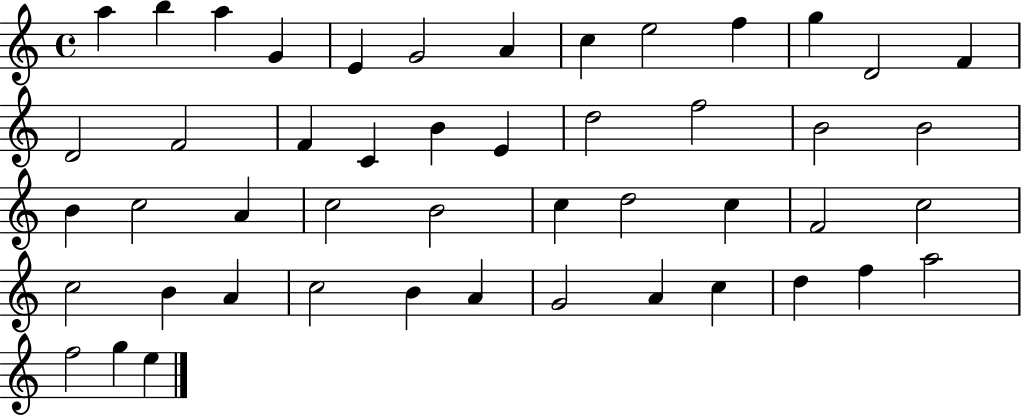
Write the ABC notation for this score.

X:1
T:
M:C
L:1/8
K:C
a2 b2 a2 G2 | E2 G4 A2 | c2 e4 f2 | g2 D4 F2 |
D4 F4 | F2 C2 B2 E2 | d4 f4 | B4 B4 |
B2 c4 A2 | c4 B4 | c2 d4 c2 | F4 c4 |
c4 B2 A2 | c4 B2 A2 | G4 A2 c2 | d2 f2 a4 |
f4 g2 e2 |]